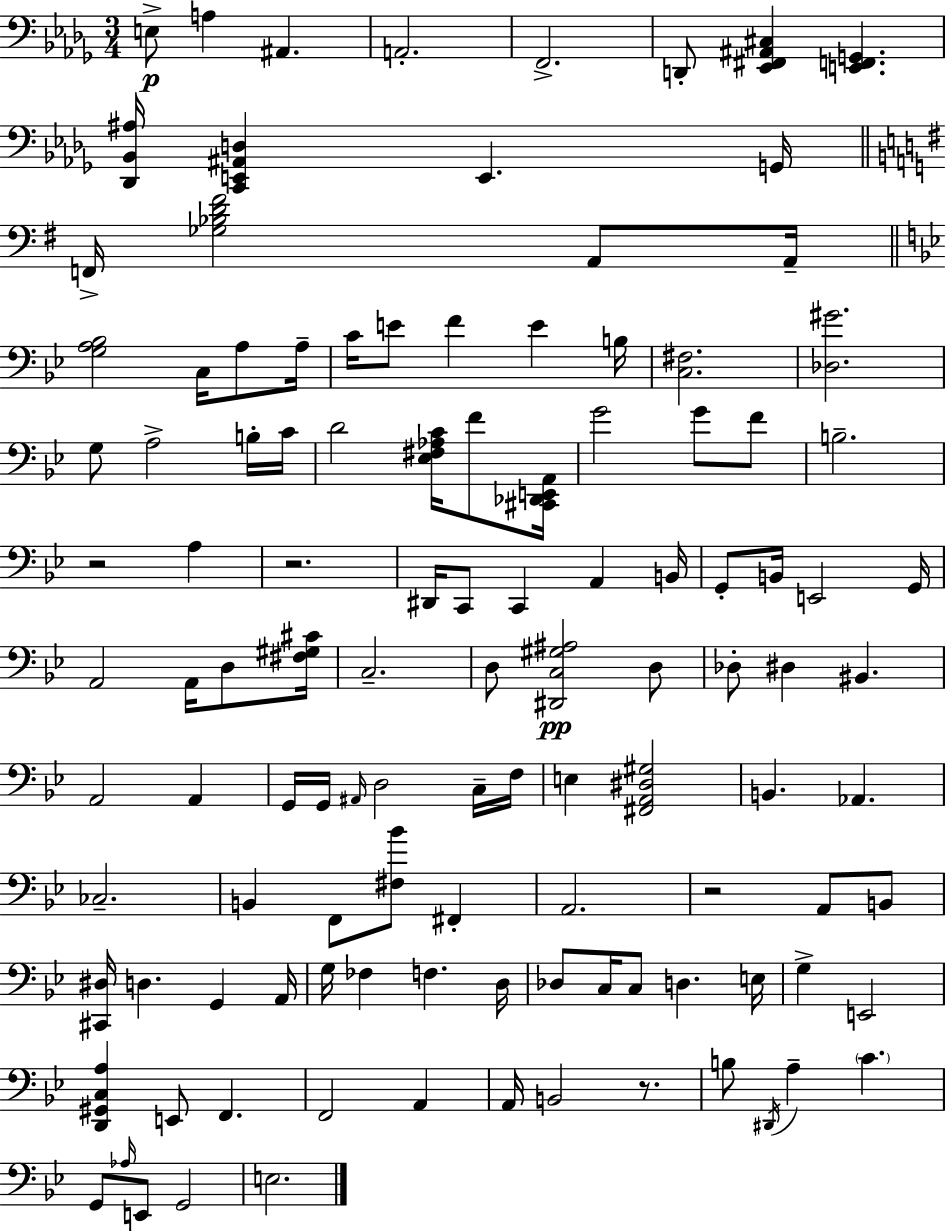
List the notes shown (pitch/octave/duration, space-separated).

E3/e A3/q A#2/q. A2/h. F2/h. D2/e [Eb2,F#2,A#2,C#3]/q [E2,F2,G2]/q. [Db2,Bb2,A#3]/s [C2,E2,A#2,D3]/q E2/q. G2/s F2/s [Gb3,Bb3,D4,F#4]/h A2/e A2/s [G3,A3,Bb3]/h C3/s A3/e A3/s C4/s E4/e F4/q E4/q B3/s [C3,F#3]/h. [Db3,G#4]/h. G3/e A3/h B3/s C4/s D4/h [Eb3,F#3,Ab3,C4]/s F4/e [C#2,Db2,E2,A2]/s G4/h G4/e F4/e B3/h. R/h A3/q R/h. D#2/s C2/e C2/q A2/q B2/s G2/e B2/s E2/h G2/s A2/h A2/s D3/e [F#3,G#3,C#4]/s C3/h. D3/e [D#2,C3,G#3,A#3]/h D3/e Db3/e D#3/q B#2/q. A2/h A2/q G2/s G2/s {A#2/s} D3/h C3/s F3/s E3/q [F#2,A2,D#3,G#3]/h B2/q. Ab2/q. Cb3/h. B2/q F2/e [F#3,Bb4]/e F#2/q A2/h. R/h A2/e B2/e [C#2,D#3]/s D3/q. G2/q A2/s G3/s Fb3/q F3/q. D3/s Db3/e C3/s C3/e D3/q. E3/s G3/q E2/h [D2,G#2,C3,A3]/q E2/e F2/q. F2/h A2/q A2/s B2/h R/e. B3/e {D#2/s} A3/q C4/q. G2/e {Ab3/s} E2/e G2/h E3/h.